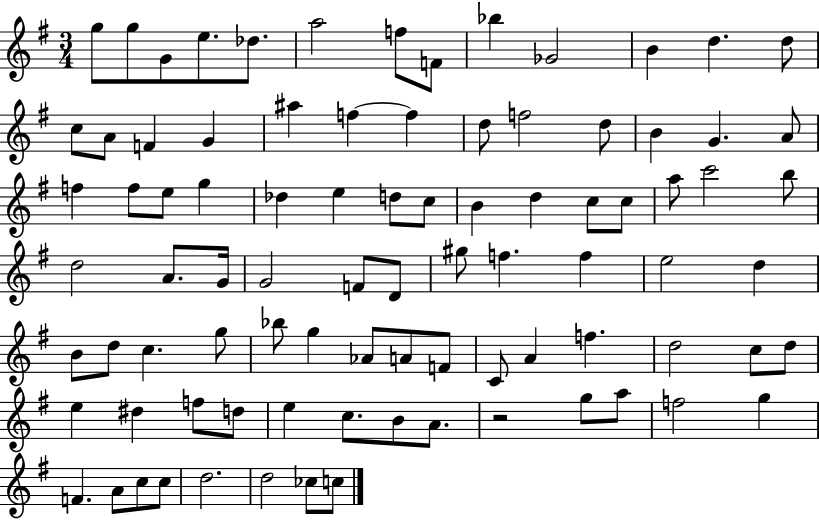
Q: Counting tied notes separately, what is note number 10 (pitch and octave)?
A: Gb4